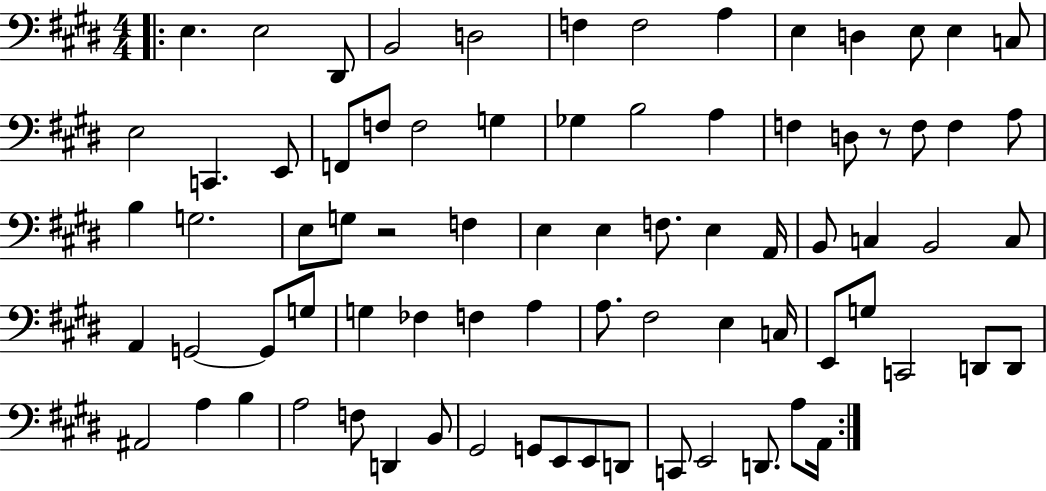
{
  \clef bass
  \numericTimeSignature
  \time 4/4
  \key e \major
  \repeat volta 2 { \bar ".|:" e4. e2 dis,8 | b,2 d2 | f4 f2 a4 | e4 d4 e8 e4 c8 | \break e2 c,4. e,8 | f,8 f8 f2 g4 | ges4 b2 a4 | f4 d8 r8 f8 f4 a8 | \break b4 g2. | e8 g8 r2 f4 | e4 e4 f8. e4 a,16 | b,8 c4 b,2 c8 | \break a,4 g,2~ g,8 g8 | g4 fes4 f4 a4 | a8. fis2 e4 c16 | e,8 g8 c,2 d,8 d,8 | \break ais,2 a4 b4 | a2 f8 d,4 b,8 | gis,2 g,8 e,8 e,8 d,8 | c,8 e,2 d,8. a8 a,16 | \break }
}